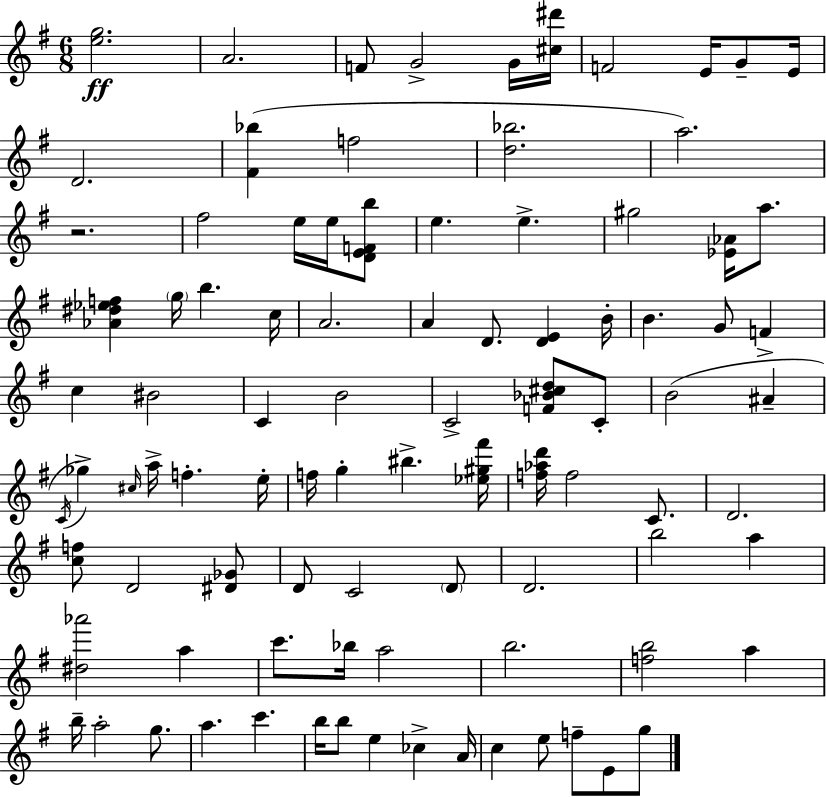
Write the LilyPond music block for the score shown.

{
  \clef treble
  \numericTimeSignature
  \time 6/8
  \key e \minor
  <e'' g''>2.\ff | a'2. | f'8 g'2-> g'16 <cis'' dis'''>16 | f'2 e'16 g'8-- e'16 | \break d'2. | <fis' bes''>4( f''2 | <d'' bes''>2. | a''2.) | \break r2. | fis''2 e''16 e''16 <d' e' f' b''>8 | e''4. e''4.-> | gis''2 <ees' aes'>16 a''8. | \break <aes' dis'' ees'' f''>4 \parenthesize g''16 b''4. c''16 | a'2. | a'4 d'8. <d' e'>4 b'16-. | b'4. g'8 f'4-> | \break c''4 bis'2 | c'4 b'2 | c'2-> <f' bes' cis'' d''>8 c'8-. | b'2( ais'4-- | \break \acciaccatura { c'16 } ges''4->) \grace { cis''16 } a''16-> f''4.-. e''16-. | f''16 g''4-. bis''4.-> <ees'' gis'' fis'''>16 | <f'' aes'' d'''>16 f''2 c'8. | d'2. | \break <c'' f''>8 d'2 <dis' ges'>8 | d'8 c'2 \parenthesize d'8 | d'2. | b''2 a''4 | \break <dis'' aes'''>2 a''4 | c'''8. bes''16 a''2 | b''2. | <f'' b''>2 a''4 | \break b''16-- a''2-. g''8. | a''4. c'''4. | b''16 b''8 e''4 ces''4-> a'16 | c''4 e''8 f''8-- e'8 g''8 | \break \bar "|."
}